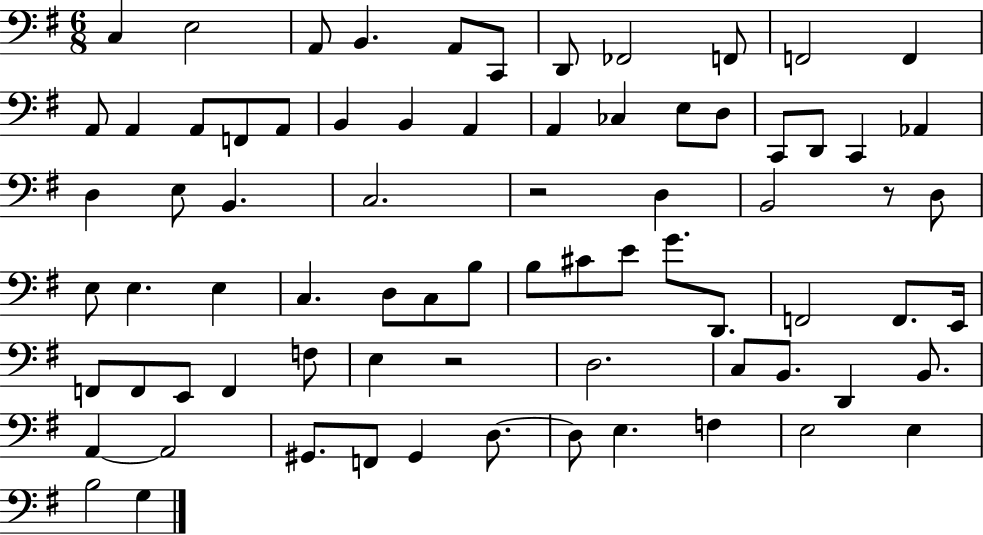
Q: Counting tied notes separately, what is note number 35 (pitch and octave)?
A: E3